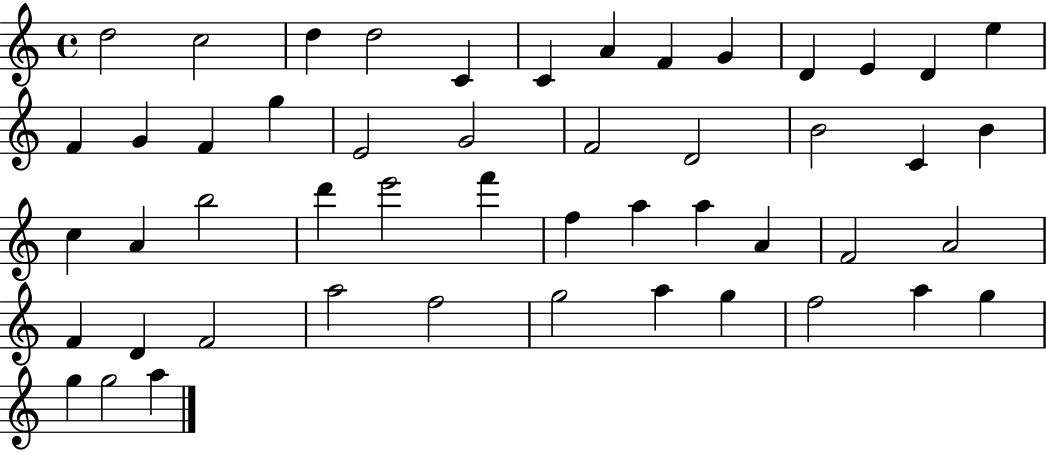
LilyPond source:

{
  \clef treble
  \time 4/4
  \defaultTimeSignature
  \key c \major
  d''2 c''2 | d''4 d''2 c'4 | c'4 a'4 f'4 g'4 | d'4 e'4 d'4 e''4 | \break f'4 g'4 f'4 g''4 | e'2 g'2 | f'2 d'2 | b'2 c'4 b'4 | \break c''4 a'4 b''2 | d'''4 e'''2 f'''4 | f''4 a''4 a''4 a'4 | f'2 a'2 | \break f'4 d'4 f'2 | a''2 f''2 | g''2 a''4 g''4 | f''2 a''4 g''4 | \break g''4 g''2 a''4 | \bar "|."
}